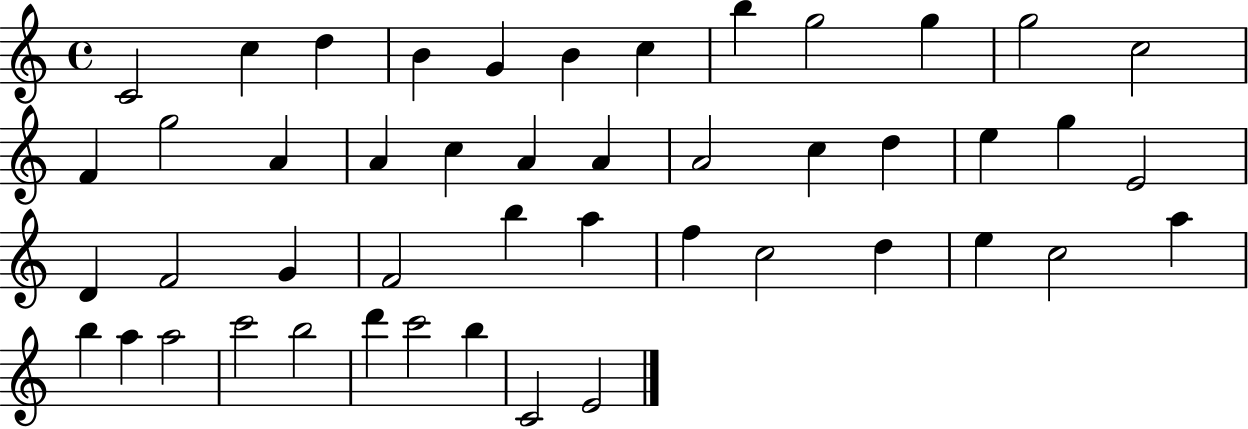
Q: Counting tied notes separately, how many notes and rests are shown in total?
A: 47